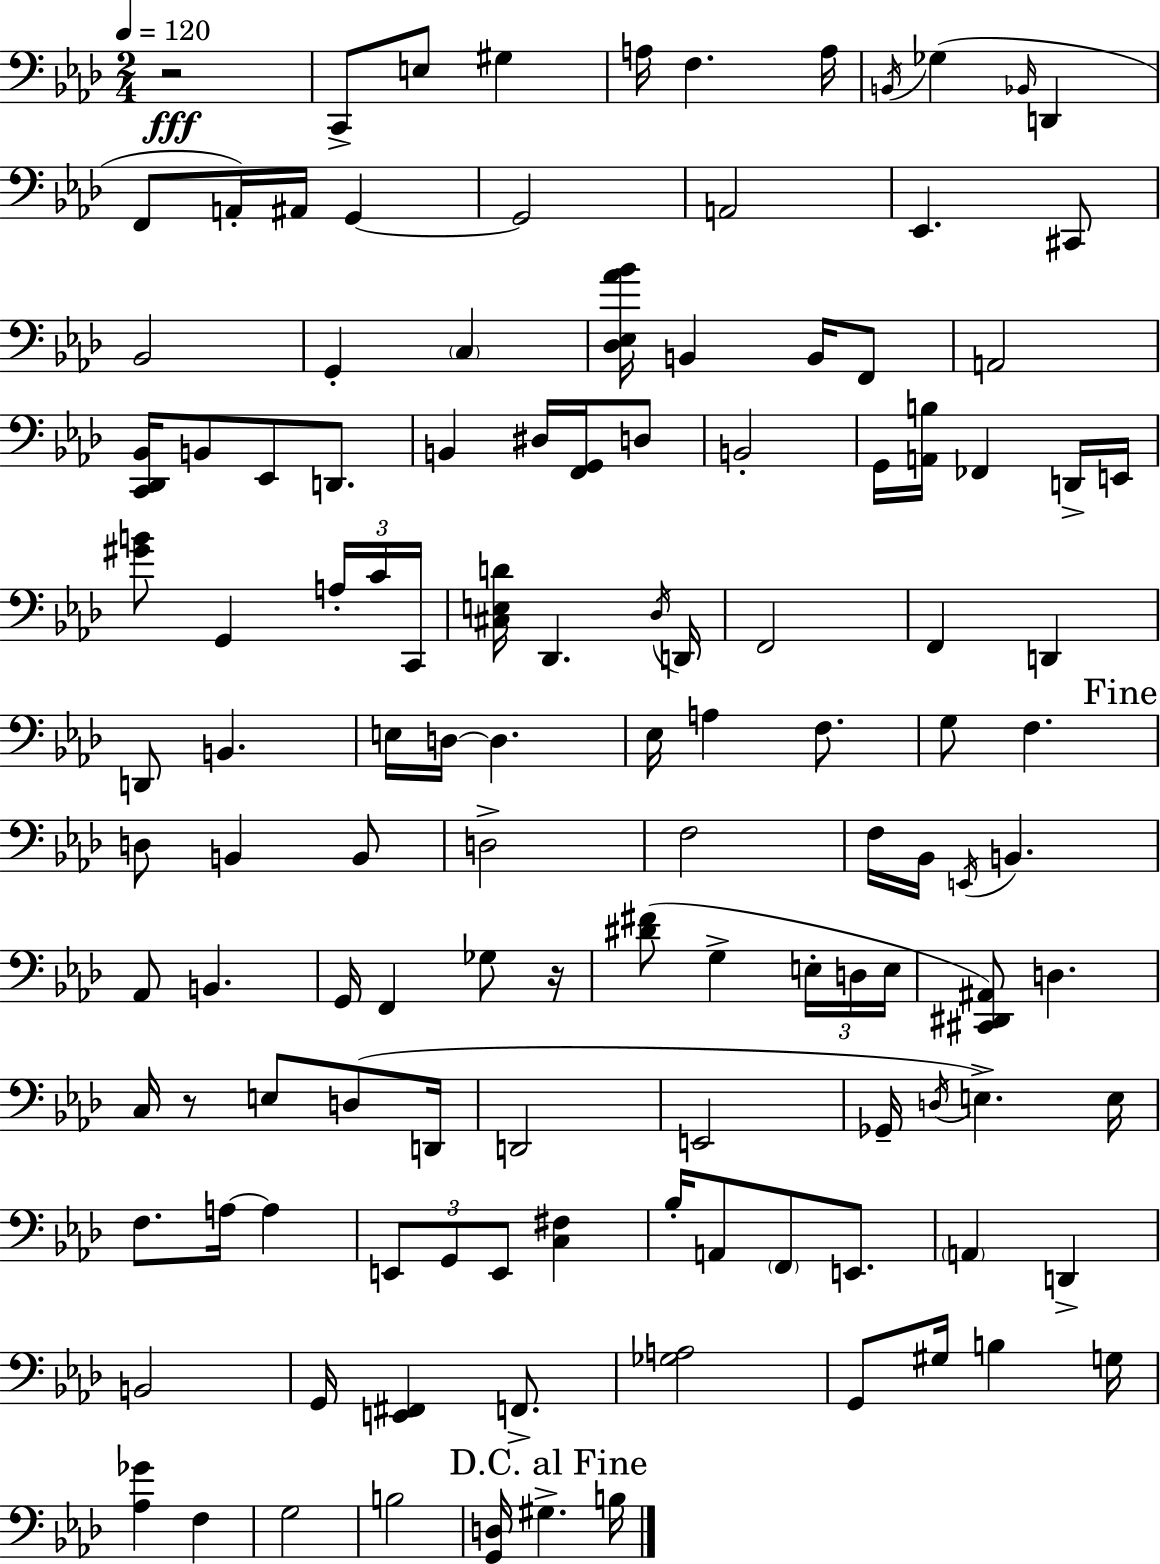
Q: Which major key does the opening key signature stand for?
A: Ab major